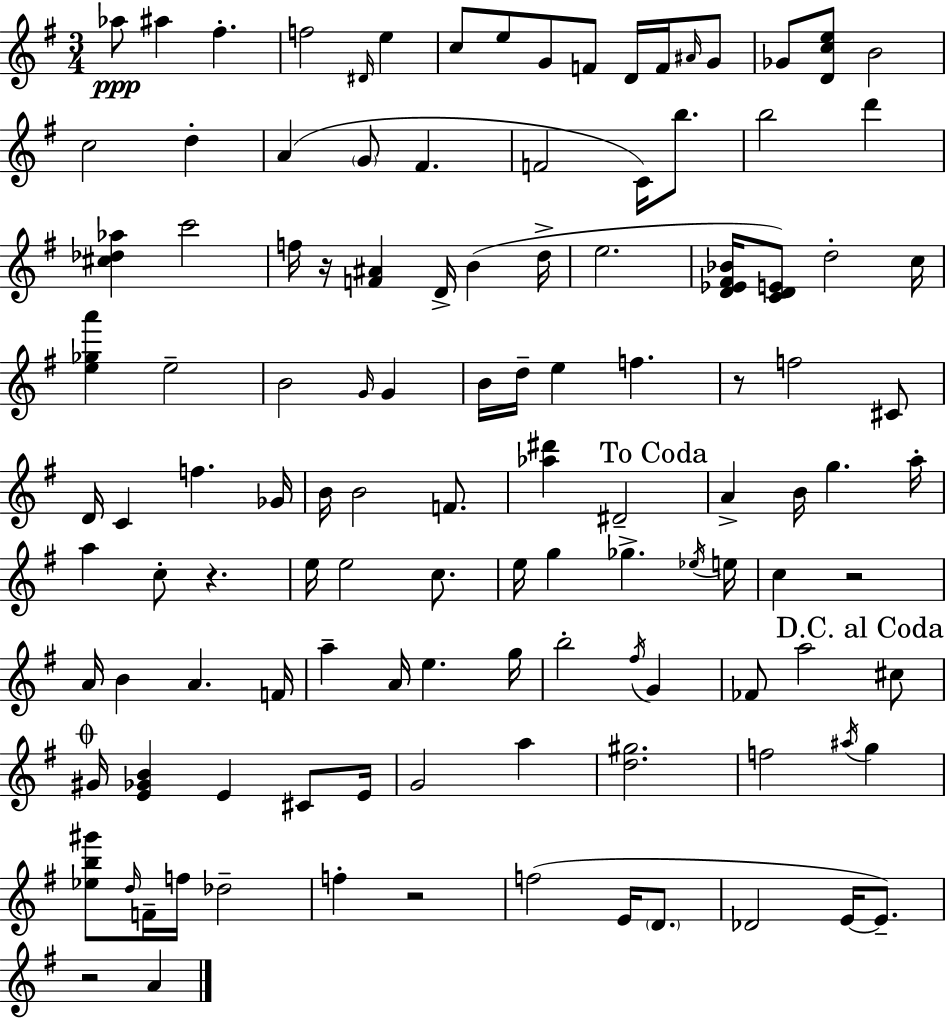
Ab5/e A#5/q F#5/q. F5/h {D#4/s} E5/q C5/e E5/e G4/e F4/e D4/s F4/s {A#4/s} G4/e Gb4/e [D4,C5,E5]/e B4/h C5/h D5/q A4/q G4/e F#4/q. F4/h C4/s B5/e. B5/h D6/q [C#5,Db5,Ab5]/q C6/h F5/s R/s [F4,A#4]/q D4/s B4/q D5/s E5/h. [D4,Eb4,F#4,Bb4]/s [C4,D4,E4]/e D5/h C5/s [E5,Gb5,A6]/q E5/h B4/h {G4/s} G4/q B4/s D5/s E5/q F5/q. R/e F5/h C#4/e D4/s C4/q F5/q. Gb4/s B4/s B4/h F4/e. [Ab5,D#6]/q D#4/h A4/q B4/s G5/q. A5/s A5/q C5/e R/q. E5/s E5/h C5/e. E5/s G5/q Gb5/q. {Eb5/s} E5/s C5/q R/h A4/s B4/q A4/q. F4/s A5/q A4/s E5/q. G5/s B5/h {F#5/s} G4/q Fb4/e A5/h C#5/e G#4/s [E4,Gb4,B4]/q E4/q C#4/e E4/s G4/h A5/q [D5,G#5]/h. F5/h {A#5/s} G5/q [Eb5,B5,G#6]/e {D5/s} F4/s F5/s Db5/h F5/q R/h F5/h E4/s D4/e. Db4/h E4/s E4/e. R/h A4/q